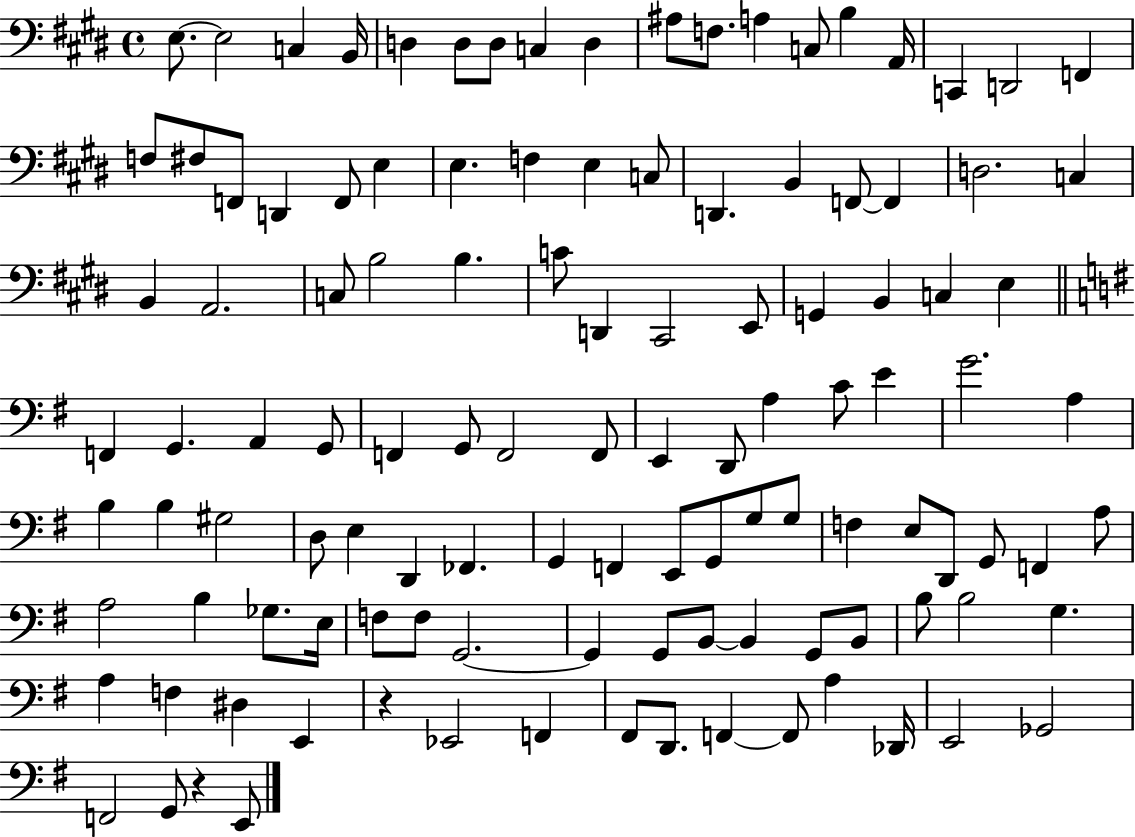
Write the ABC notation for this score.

X:1
T:
M:C
L:1/8
K:E clef=bass
E,3/2- E,4 =C,2 B,,/2 | =D,2 =D, =D, =C,2 =D,2 | ^A, =F,3/2 =A,2 =C, B,2 =A,,/2 | =C,,2 =D,,4 =F,,2 |
=F, ^F, =F,, =D,,2 =F,, E,2 | E,3 =F,2 E,2 =C, | =D,,3 B,,2 =F,,- =F,,2 | =D,6 =C,2 |
B,,2 A,,6 | =C, B,4 B,3 | =C =D,,2 ^C,,4 E,, | =G,,2 B,,2 =C,2 E,2 ||
K:Em clef=bass
=F,,2 G,,3 A,,2 G,, | =F,,2 G,, =F,,4 =F,, | E,,2 D,, A,2 C E2 | G6 A,2 |
B,2 B,2 ^G,4 | D, E,2 D,,2 _F,,3 | G,,2 =F,,2 E,, G,, G, G, | =F,2 E, D,, G,, =F,,2 A, |
A,4 B,2 _G,3/2 E,/2 | =F, =F, G,,6- | G,,2 G,, B,,- B,,2 G,, B,, | B, B,4 G,3 |
A,2 =F,2 ^D,2 E,,2 | z2 _E,,4 =F,,2 | F,, D,,3/2 =F,,2- =F,, A,2 _D,,/2 | E,,4 _G,,4 |
=F,,4 G,, z2 E,, |]